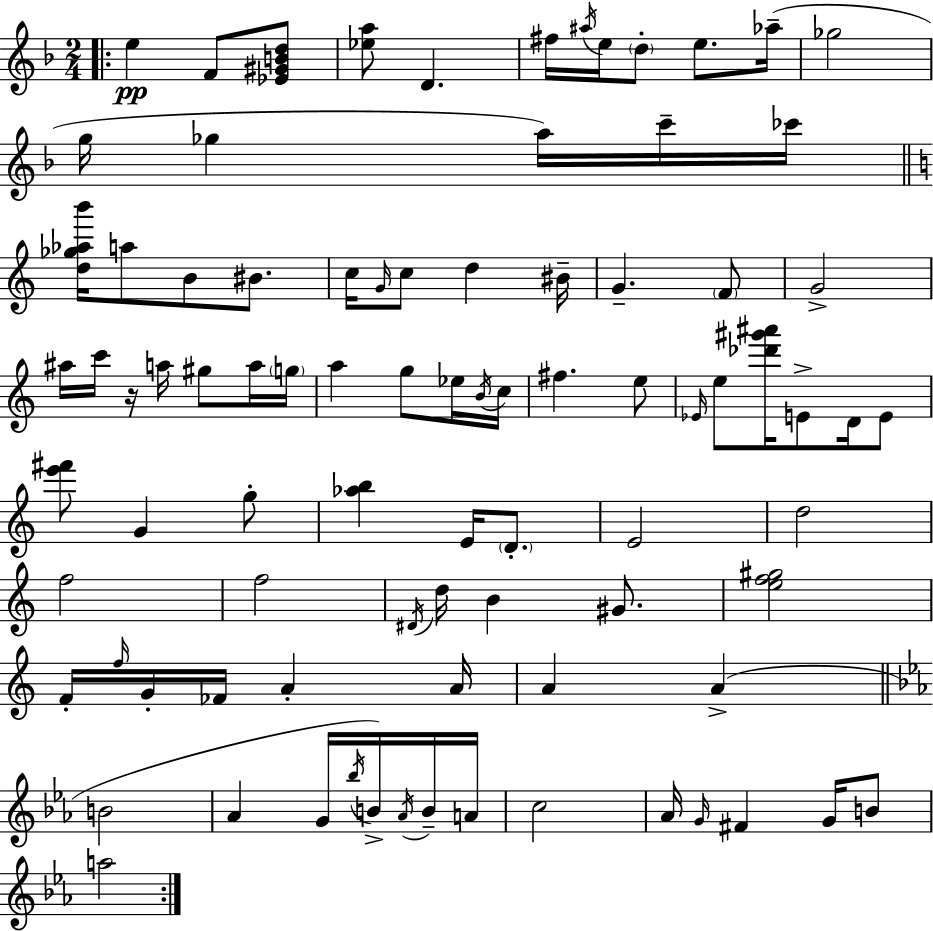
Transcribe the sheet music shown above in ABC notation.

X:1
T:
M:2/4
L:1/8
K:Dm
|: !pp!e2 F [_E^G=Bd] | [_ea] D3 | ^f/2 {/^a/2} e/2 .d e3/2 (!tenuto!_a/2 | _g4 |
g/2 _g2 a/2) !tenuto!c'/2 _c'/2 ||
K:C
[d_g_ab']/2 =a B ^B3/2 | c/2 {G/2} c d2 !tenuto!^B/2 | !tenuto!G3 F | !accent!G4 |
^a/2 c'/2 z/2 =a/2 ^g =a/2 =g/2 | a2 g _e/2 {/B/2} c/2 | ^f3 e | {_E/2} =e [_d'^g'^a']/2 !accent!=E =D/2 =E |
[e'^f'] G2 .g | [_ab]2 E/2 .D3/2 | E4 | d4 |
f4 | f4 | {/^D/2} =d/2 B2 ^G3/2 | [ef^g]4 |
.F/2 {f/2} .G/2 _F/2 .A2 A/2 | A2 (!accent!A2 ||
K:Eb
=B4 | A2 G/2 {/b/2} !accent!=B/2) {/A/2} !tenuto!=B/2 =A/2 | c4 | A/2 {G/2} ^F2 G/2 =B |
=a4 :|